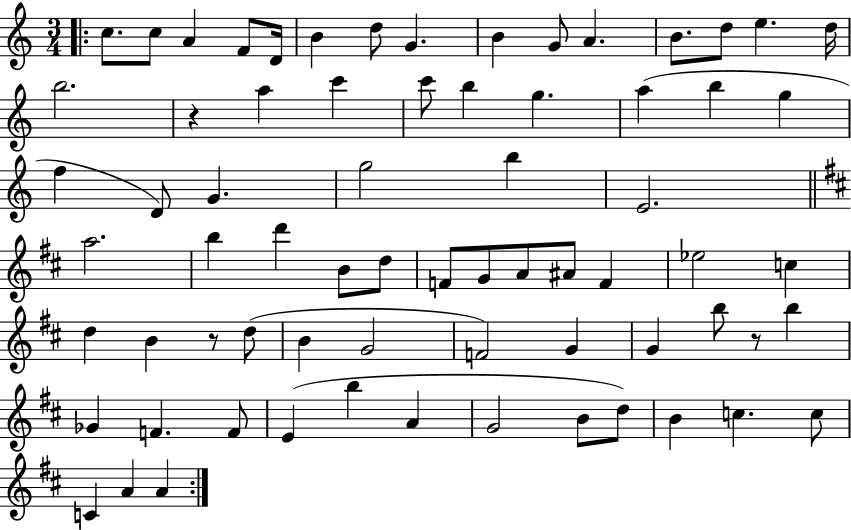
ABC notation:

X:1
T:
M:3/4
L:1/8
K:C
|: c3/2 c A2 F D/2 | B2 d G3 | B2 G A3 | B3/2 d e3 d/2 |
b6 | z2 a2 c'2 | c' b2 g3 | (a2 b2 g2 |
f2 D) G3 | g4 b2 | E6 ||
K:D
a6 | b2 d'2 B d | =F G A ^A =F2 | _e4 =c2 |
d2 B2 z (d | B2 G4 | =F4) G2 | G2 b z b2 |
_G2 =F3 =F | (E2 b2 A2 | G4 B d) | B2 =c3 =c |
=C2 A2 A2 :|